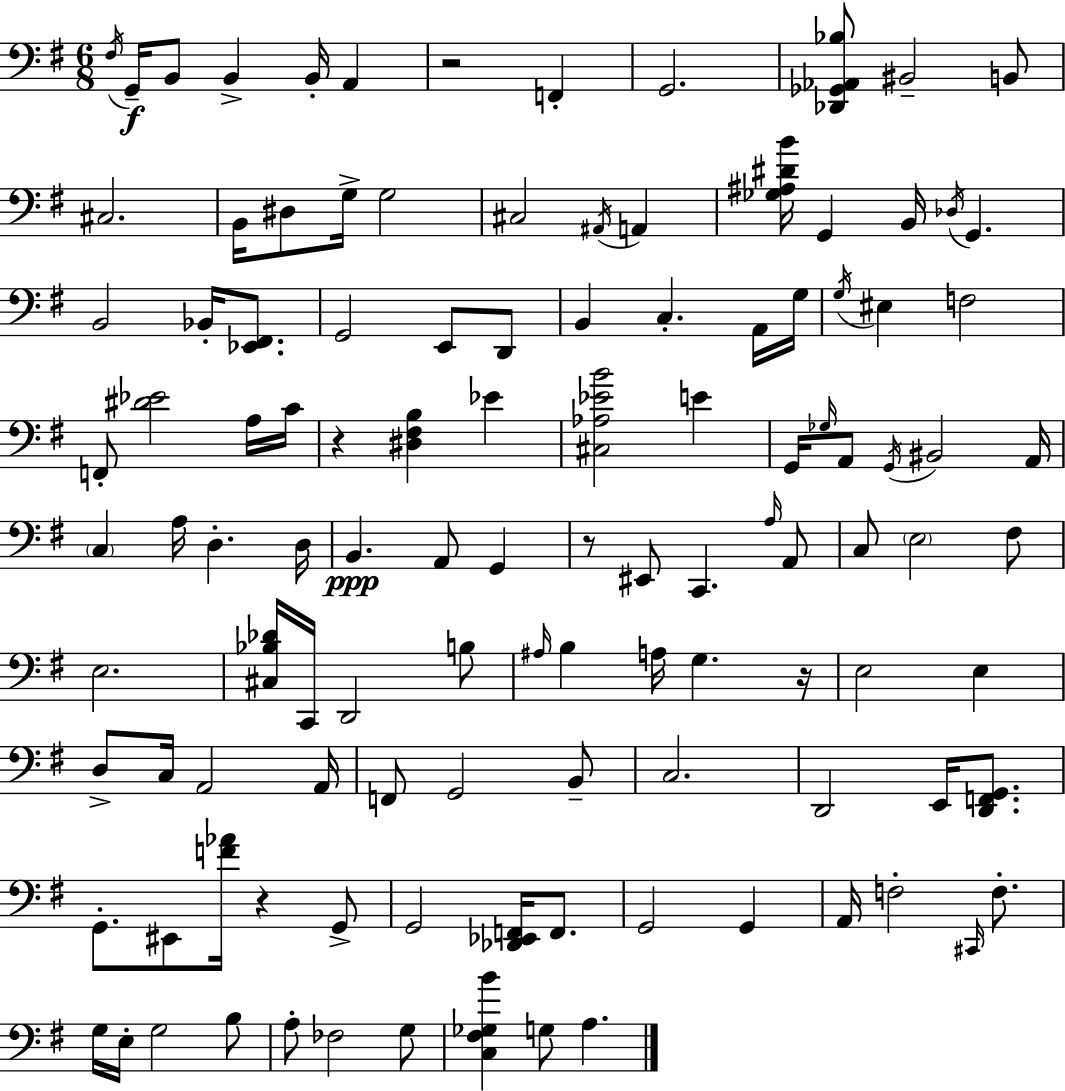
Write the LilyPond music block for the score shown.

{
  \clef bass
  \numericTimeSignature
  \time 6/8
  \key e \minor
  \acciaccatura { fis16 }\f g,16-- b,8 b,4-> b,16-. a,4 | r2 f,4-. | g,2. | <des, ges, aes, bes>8 bis,2-- b,8 | \break cis2. | b,16 dis8 g16-> g2 | cis2 \acciaccatura { ais,16 } a,4 | <ges ais dis' b'>16 g,4 b,16 \acciaccatura { des16 } g,4. | \break b,2 bes,16-. <ees, fis,>8. | g,2 e,8 d,8 | b,4 c4.-. a,16 g16 | \acciaccatura { g16 } eis4 f2 | \break f,8-. <dis' ees'>2 a16 c'16 | r4 <dis fis b>4 ees'4 | <cis aes ees' b'>2 e'4 | g,16 \grace { ges16 } a,8 \acciaccatura { g,16 } bis,2 a,16 | \break \parenthesize c4 a16 d4.-. d16 | b,4.\ppp a,8 g,4 | r8 eis,8 c,4. \grace { a16 } a,8 | c8 \parenthesize e2 fis8 | \break e2. | <cis bes des'>16 c,16 d,2 b8 | \grace { ais16 } b4 a16 g4. r16 | e2 e4 | \break d8-> c16 a,2 a,16 | f,8 g,2 b,8-- | c2. | d,2 e,16 <d, f, g,>8. | \break g,8.-. eis,8 <f' aes'>16 r4 g,8-> | g,2 <des, ees, f,>16 f,8. | g,2 g,4 | a,16 f2-. \grace { cis,16 } f8.-. | \break g16 e16-. g2 b8 | a8-. fes2 g8 | <c fis ges b'>4 g8 a4. | \bar "|."
}